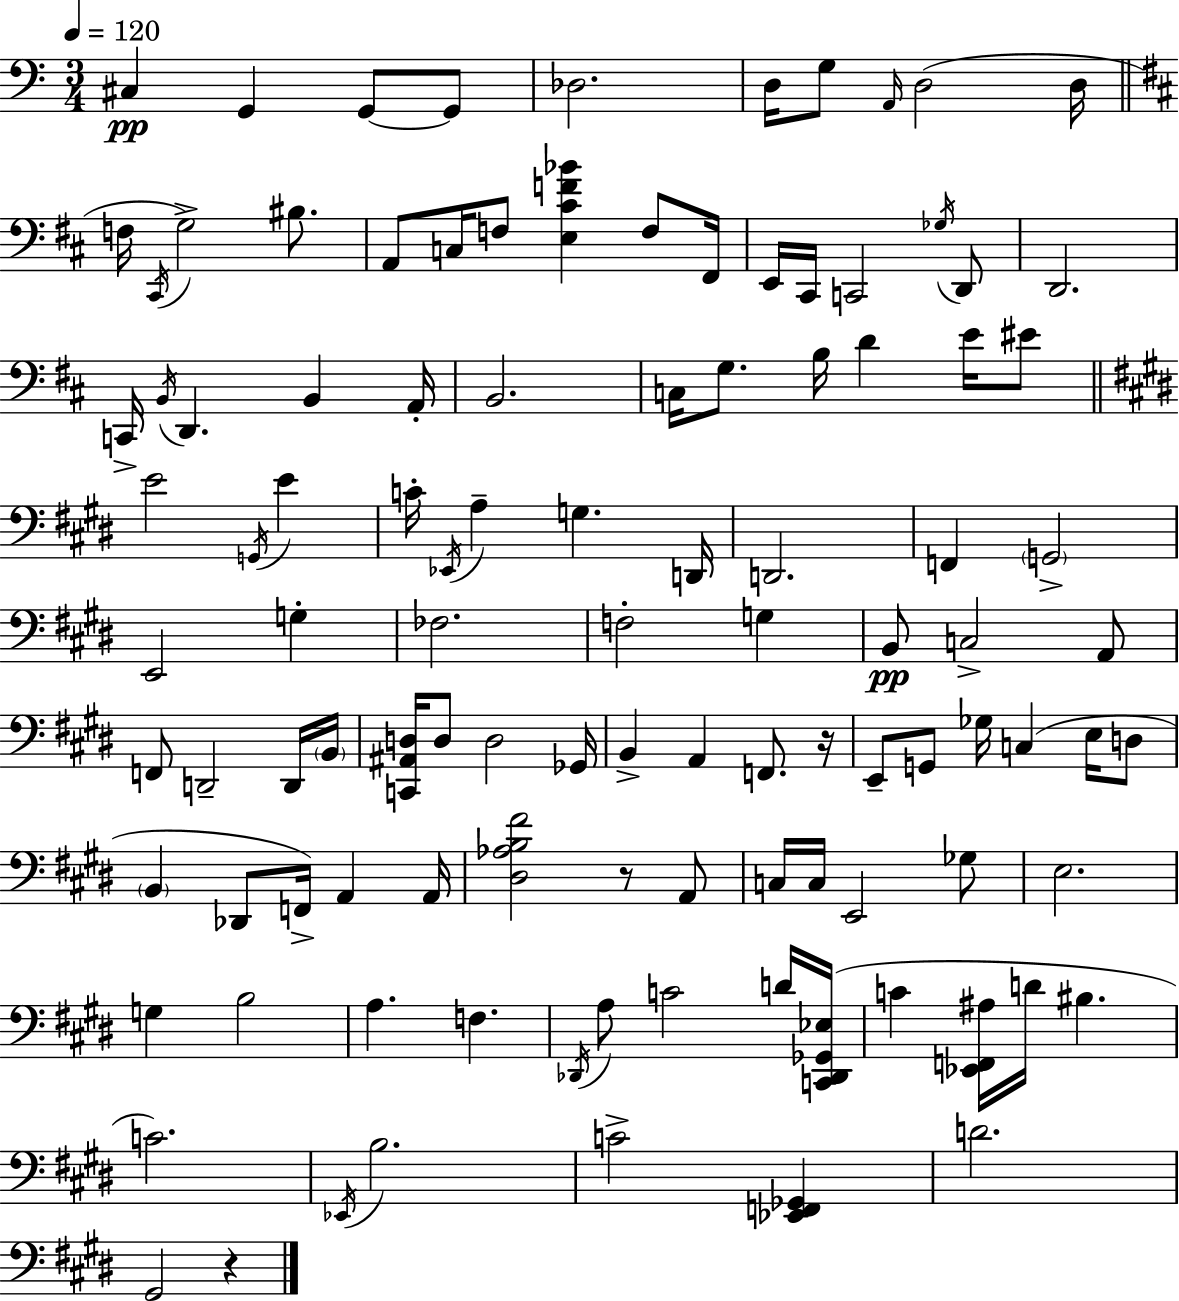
{
  \clef bass
  \numericTimeSignature
  \time 3/4
  \key c \major
  \tempo 4 = 120
  cis4\pp g,4 g,8~ g,8 | des2. | d16 g8 \grace { a,16 } d2( d16 | \bar "||" \break \key b \minor f16 \acciaccatura { cis,16 }) g2-> bis8. | a,8 c16 f8 <e cis' f' bes'>4 f8 fis,16 | e,16 cis,16 c,2 \acciaccatura { ges16 } d,8 | d,2. | \break c,16-> \acciaccatura { b,16 } d,4. b,4 a,16-. | b,2. | c16 g8. b16 d'4 e'16 eis'8 | \bar "||" \break \key e \major e'2 \acciaccatura { g,16 } e'4 | c'16-. \acciaccatura { ees,16 } a4-- g4. d,16 | d,2. | f,4 \parenthesize g,2-> | \break e,2 g4-. | fes2. | f2-. g4 | b,8\pp c2-> a,8 | \break f,8 d,2-- d,16 \parenthesize b,16 | <c, ais, d>16 d8 d2 ges,16 | b,4-> a,4 f,8. r16 | e,8-- g,8 ges16 c4( e16 d8 | \break \parenthesize b,4 des,8 f,16->) a,4 a,16 | <dis aes b fis'>2 r8 a,8 | c16 c16 e,2 ges8 | e2. | \break g4 b2 | a4. f4. | \acciaccatura { des,16 } a8 c'2 d'16 <c, des, ges, ees>16( | c'4 <ees, f, ais>16 d'16 bis4. | \break c'2.) | \acciaccatura { ees,16 } b2. | c'2-> <ees, f, ges,>4 | d'2. | \break gis,2 r4 | \bar "|."
}